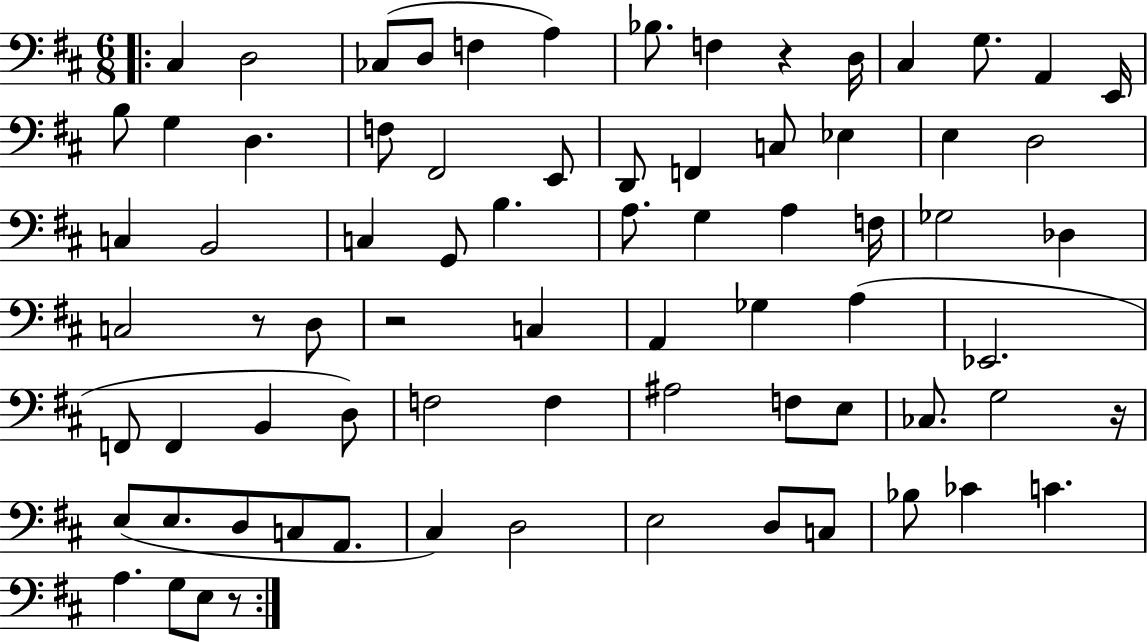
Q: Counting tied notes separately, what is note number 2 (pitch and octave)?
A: D3